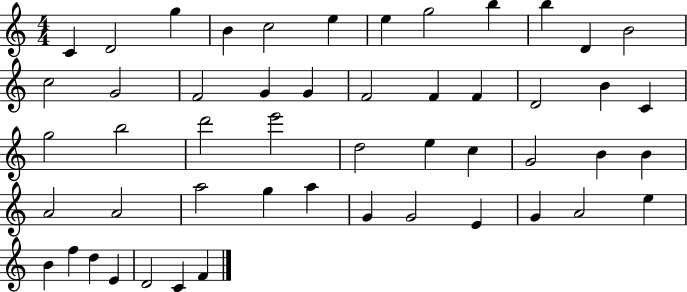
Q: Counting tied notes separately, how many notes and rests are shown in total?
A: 51